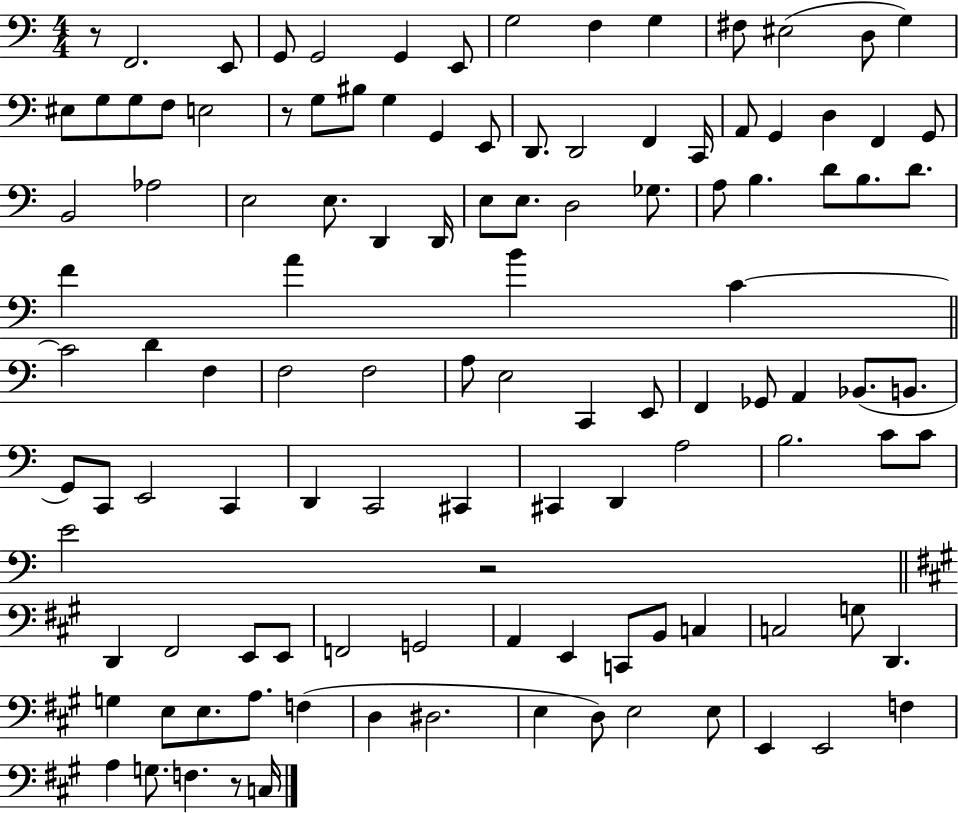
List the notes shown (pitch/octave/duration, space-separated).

R/e F2/h. E2/e G2/e G2/h G2/q E2/e G3/h F3/q G3/q F#3/e E#3/h D3/e G3/q E#3/e G3/e G3/e F3/e E3/h R/e G3/e B#3/e G3/q G2/q E2/e D2/e. D2/h F2/q C2/s A2/e G2/q D3/q F2/q G2/e B2/h Ab3/h E3/h E3/e. D2/q D2/s E3/e E3/e. D3/h Gb3/e. A3/e B3/q. D4/e B3/e. D4/e. F4/q A4/q B4/q C4/q C4/h D4/q F3/q F3/h F3/h A3/e E3/h C2/q E2/e F2/q Gb2/e A2/q Bb2/e. B2/e. G2/e C2/e E2/h C2/q D2/q C2/h C#2/q C#2/q D2/q A3/h B3/h. C4/e C4/e E4/h R/h D2/q F#2/h E2/e E2/e F2/h G2/h A2/q E2/q C2/e B2/e C3/q C3/h G3/e D2/q. G3/q E3/e E3/e. A3/e. F3/q D3/q D#3/h. E3/q D3/e E3/h E3/e E2/q E2/h F3/q A3/q G3/e. F3/q. R/e C3/s